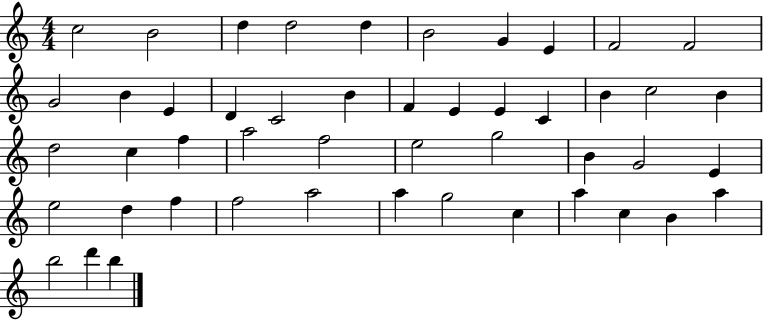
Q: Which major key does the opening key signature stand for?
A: C major